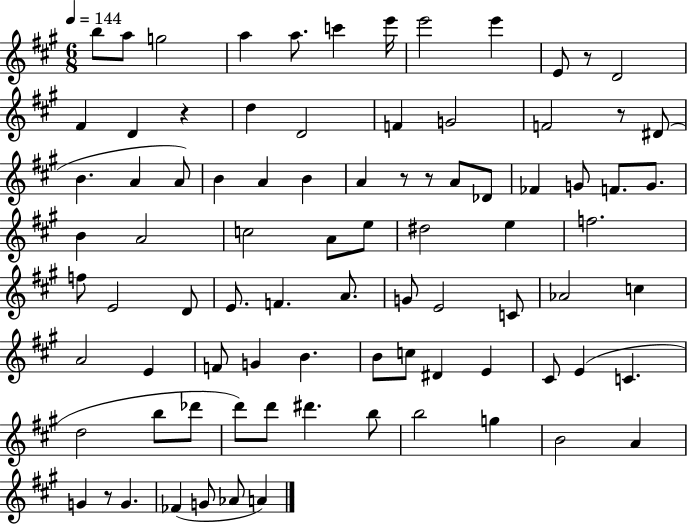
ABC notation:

X:1
T:
M:6/8
L:1/8
Q:1/4=144
K:A
b a =g4 | a2 a3/2 =c'2 e'/2 | e'4 e'2 | E z D4 |
F2 D2 z2 | d2 D4 | =F2 =G4 | =F4 z (^D |
B3 A2 A) | B2 A2 B2 | A2 z z A _D | _F2 =G =F3/2 =G3/2 |
B2 A4 | =c4 A e | ^d4 e2 | =f6 |
=f E4 D | E3/2 =F3 A3/2 | =G E4 =C | _A4 =c2 |
A4 E2 | =F =G2 B3 | B =c ^D2 E2 | C (E2 =C3 |
d4 b _d' | d') d' ^d'3 b | b4 =g2 | B4 A2 |
=G2 z =G3 | (_F2 =G _A =A2) |]